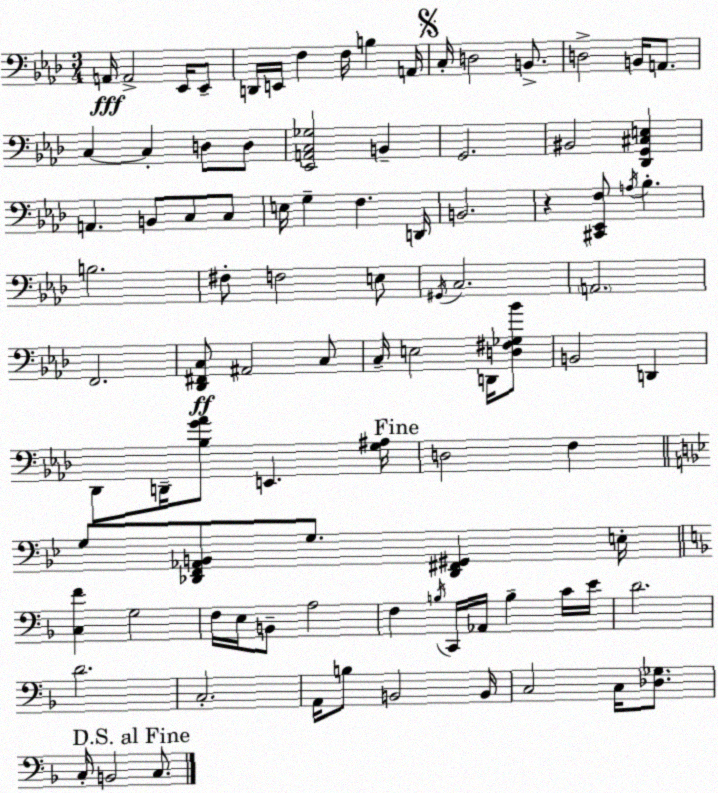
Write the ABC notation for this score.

X:1
T:
M:3/4
L:1/8
K:Fm clef=bass
!fff!=A,,/2 !accent!=A,,4 E,,/2 !tenuto!E,, | =D,,/2 =E,,/2 F,2 F,/2 =B,2 =A,,/2 !segno!| .C,/2 =D,4 !accent!=B,,3/2 | !accent!=D,4 =B,,/2 =A,,3/2 |
C,2- .C,2 =D, =D, | [E,,=A,,C,_G,]4 !tenuto!=B,,2 | G,,6 | ^B,,4 [D,,G,,^C,=E,]2 |
=A,,3 =B,, C, C, | =E,/2 !tenuto!G,2 F,3 =D,,/2 | =B,,6 | z2 [^C,,E,,F,] {/=A,/2} .B,3 |
=B,6 | .^F, =F,4 =E, | {/^G,,/2} C,6 | =A,,6 |
F,,6 | !ff![D,,^F,,C,] ^A,,4 C, | !tenuto!C,/2 =E,4 =D,,/2 [=D,^F,_G,B] | =B,,4 =D,,2 |
D,, !tenuto!=D,,/2 [B,GA] =E,,3 [G,^A,]/2 "^Fine"| =D,4 F,2 ||
K:Bb clef=bass
G, [_D,,F,,_A,,=B,,] G,3/2 [_D,,^F,,^G,,]2 .=E,/2 ||
K:Dm clef=bass
[C,F]2 G,4 | F,/2 E,/2 !tenuto!=B,, A,4 | F,2 {/=B,/2} C,,/2 _A,,/2 !tenuto!=B,2 C/2 E/2 | D6 |
D6 | .C,6 | A,,/2 =B, =B,,4 =B,,/2 | C,4 C,/2 [_D,_G,]3/2 |
.C,/2 =B,,4 C,3/2 "^D.S. al Fine"|]